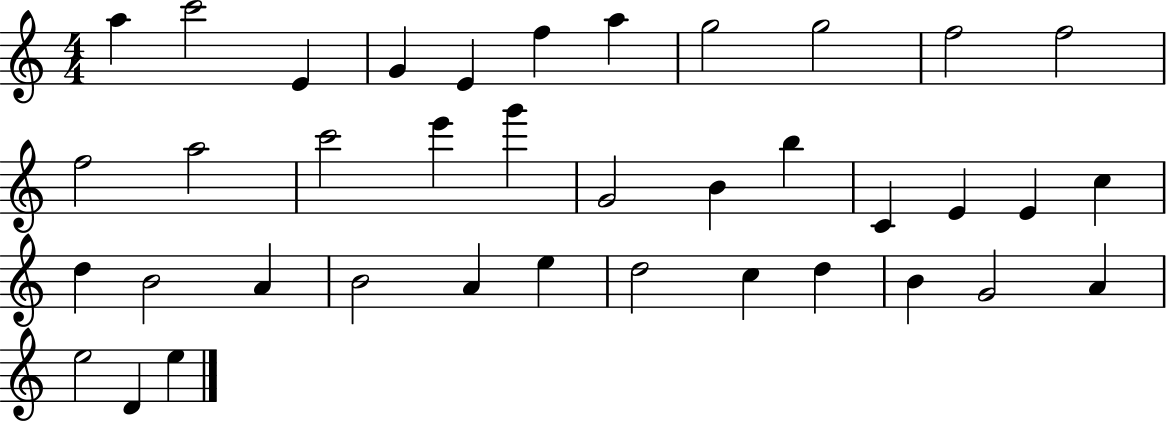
{
  \clef treble
  \numericTimeSignature
  \time 4/4
  \key c \major
  a''4 c'''2 e'4 | g'4 e'4 f''4 a''4 | g''2 g''2 | f''2 f''2 | \break f''2 a''2 | c'''2 e'''4 g'''4 | g'2 b'4 b''4 | c'4 e'4 e'4 c''4 | \break d''4 b'2 a'4 | b'2 a'4 e''4 | d''2 c''4 d''4 | b'4 g'2 a'4 | \break e''2 d'4 e''4 | \bar "|."
}